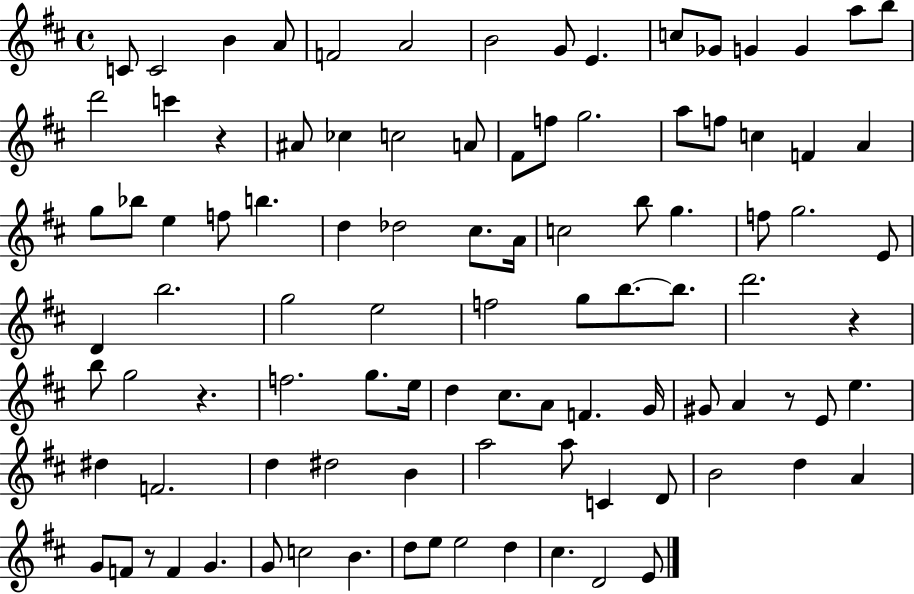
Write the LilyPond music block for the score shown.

{
  \clef treble
  \time 4/4
  \defaultTimeSignature
  \key d \major
  c'8 c'2 b'4 a'8 | f'2 a'2 | b'2 g'8 e'4. | c''8 ges'8 g'4 g'4 a''8 b''8 | \break d'''2 c'''4 r4 | ais'8 ces''4 c''2 a'8 | fis'8 f''8 g''2. | a''8 f''8 c''4 f'4 a'4 | \break g''8 bes''8 e''4 f''8 b''4. | d''4 des''2 cis''8. a'16 | c''2 b''8 g''4. | f''8 g''2. e'8 | \break d'4 b''2. | g''2 e''2 | f''2 g''8 b''8.~ b''8. | d'''2. r4 | \break b''8 g''2 r4. | f''2. g''8. e''16 | d''4 cis''8. a'8 f'4. g'16 | gis'8 a'4 r8 e'8 e''4. | \break dis''4 f'2. | d''4 dis''2 b'4 | a''2 a''8 c'4 d'8 | b'2 d''4 a'4 | \break g'8 f'8 r8 f'4 g'4. | g'8 c''2 b'4. | d''8 e''8 e''2 d''4 | cis''4. d'2 e'8 | \break \bar "|."
}